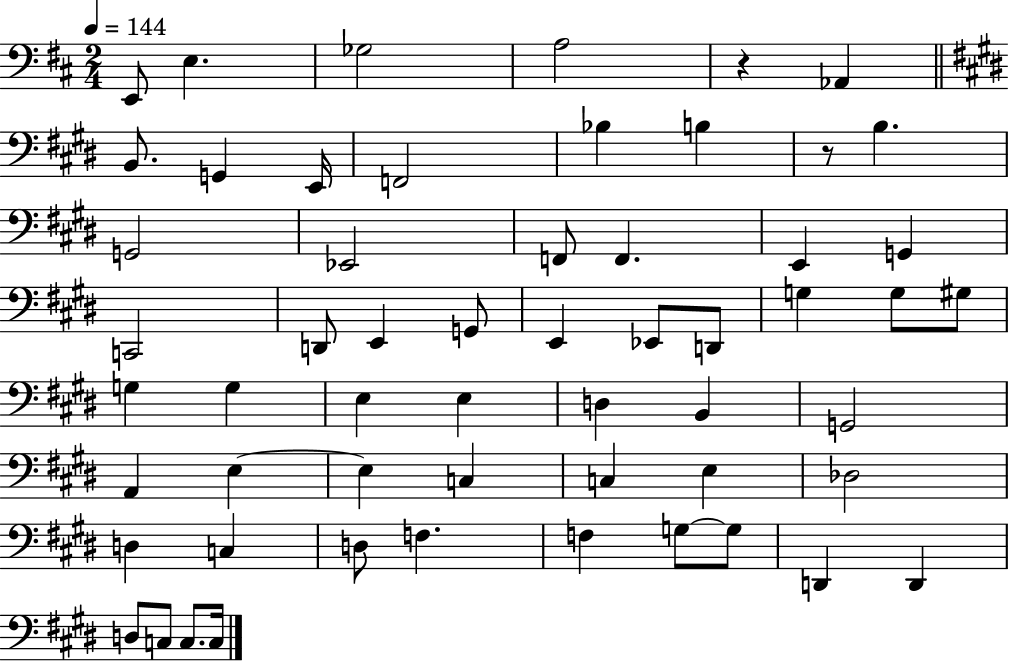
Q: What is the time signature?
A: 2/4